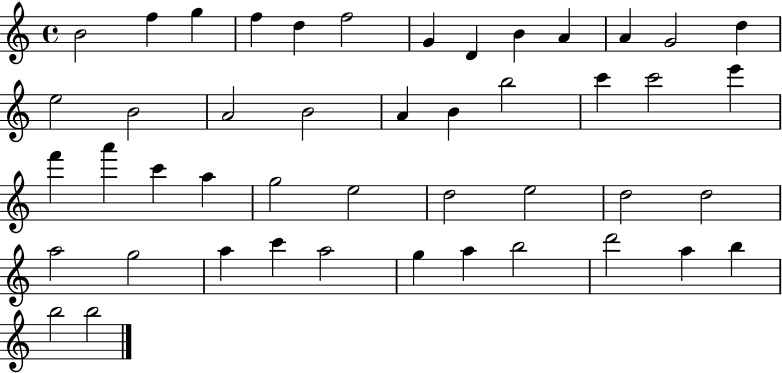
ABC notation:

X:1
T:
M:C
L:1/8
K:C
B4 f2 g2 | f2 d2 f4 | G2 D2 B2 A2 | A2 G4 d2 |
e4 B4 | A4 B4 | A2 B2 b4 | c'2 c'4 e'2 |
f'2 a'2 c'2 a2 | g4 e4 | d4 e4 | d4 d4 |
a4 g4 | a2 c'2 a4 | g2 a2 b4 | d'4 a2 b2 |
b4 b4 |]